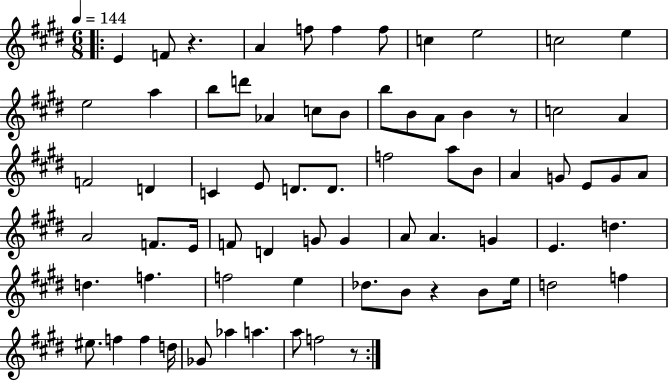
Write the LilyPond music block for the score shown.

{
  \clef treble
  \numericTimeSignature
  \time 6/8
  \key e \major
  \tempo 4 = 144
  \repeat volta 2 { \bar ".|:" e'4 f'8 r4. | a'4 f''8 f''4 f''8 | c''4 e''2 | c''2 e''4 | \break e''2 a''4 | b''8 d'''8 aes'4 c''8 b'8 | b''8 b'8 a'8 b'4 r8 | c''2 a'4 | \break f'2 d'4 | c'4 e'8 d'8. d'8. | f''2 a''8 b'8 | a'4 g'8 e'8 g'8 a'8 | \break a'2 f'8. e'16 | f'8 d'4 g'8 g'4 | a'8 a'4. g'4 | e'4. d''4. | \break d''4. f''4. | f''2 e''4 | des''8. b'8 r4 b'8 e''16 | d''2 f''4 | \break eis''8. f''4 f''4 d''16 | ges'8 aes''4 a''4. | a''8 f''2 r8 | }
}